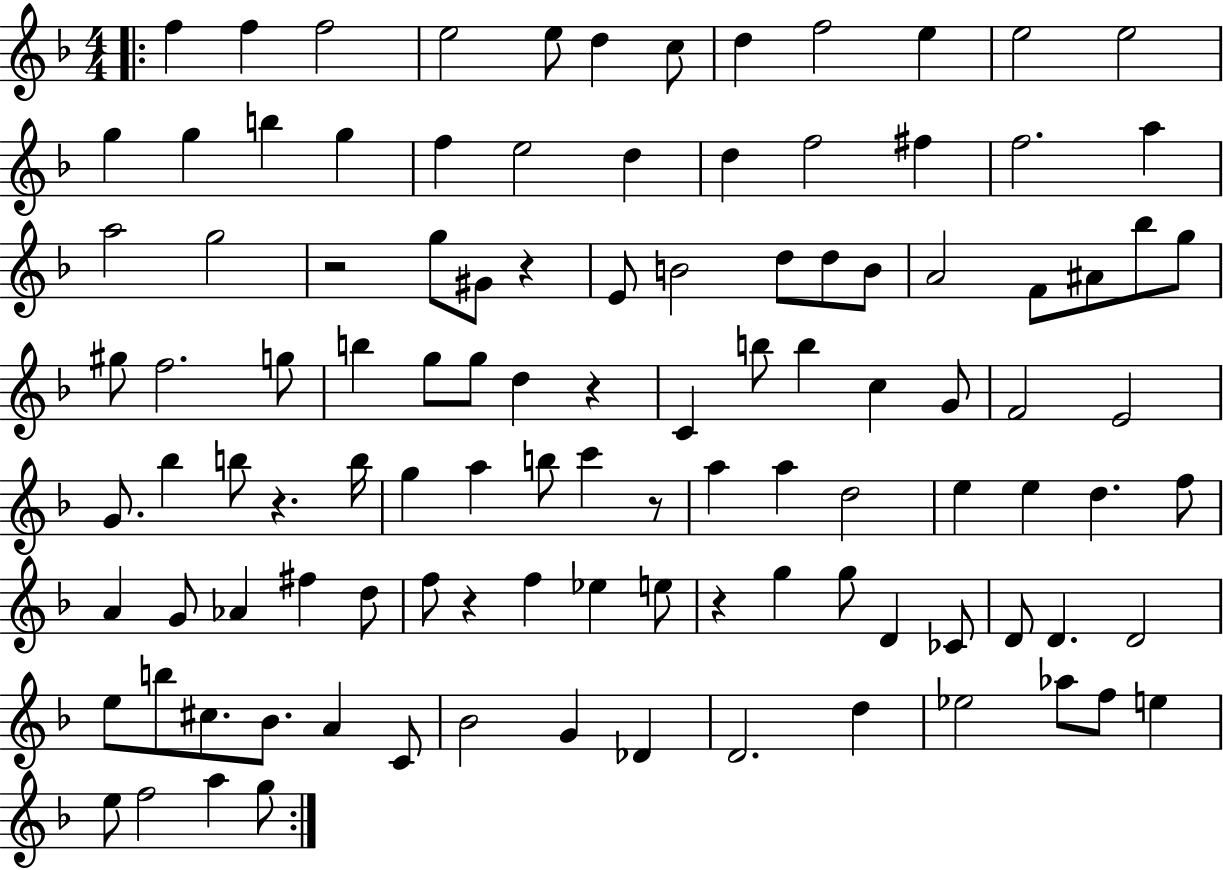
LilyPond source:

{
  \clef treble
  \numericTimeSignature
  \time 4/4
  \key f \major
  \repeat volta 2 { \bar ".|:" f''4 f''4 f''2 | e''2 e''8 d''4 c''8 | d''4 f''2 e''4 | e''2 e''2 | \break g''4 g''4 b''4 g''4 | f''4 e''2 d''4 | d''4 f''2 fis''4 | f''2. a''4 | \break a''2 g''2 | r2 g''8 gis'8 r4 | e'8 b'2 d''8 d''8 b'8 | a'2 f'8 ais'8 bes''8 g''8 | \break gis''8 f''2. g''8 | b''4 g''8 g''8 d''4 r4 | c'4 b''8 b''4 c''4 g'8 | f'2 e'2 | \break g'8. bes''4 b''8 r4. b''16 | g''4 a''4 b''8 c'''4 r8 | a''4 a''4 d''2 | e''4 e''4 d''4. f''8 | \break a'4 g'8 aes'4 fis''4 d''8 | f''8 r4 f''4 ees''4 e''8 | r4 g''4 g''8 d'4 ces'8 | d'8 d'4. d'2 | \break e''8 b''8 cis''8. bes'8. a'4 c'8 | bes'2 g'4 des'4 | d'2. d''4 | ees''2 aes''8 f''8 e''4 | \break e''8 f''2 a''4 g''8 | }
}